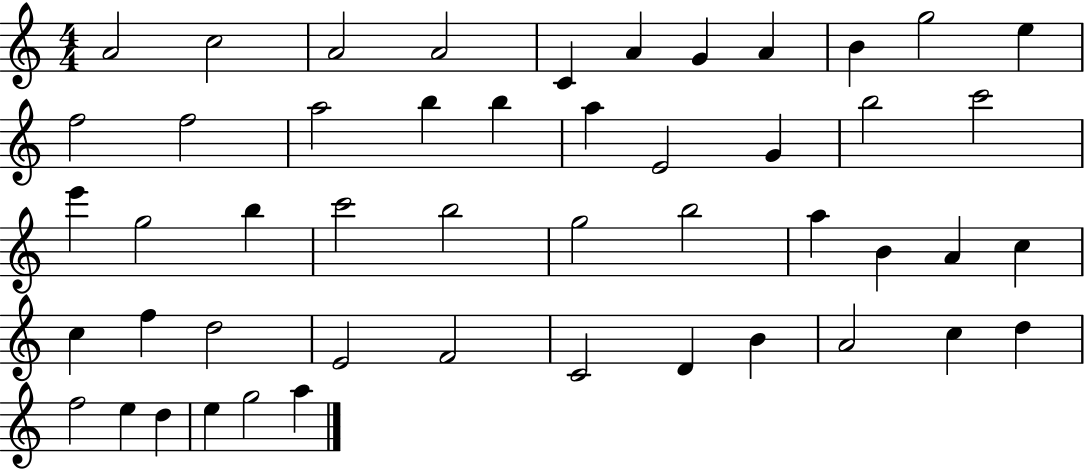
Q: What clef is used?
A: treble